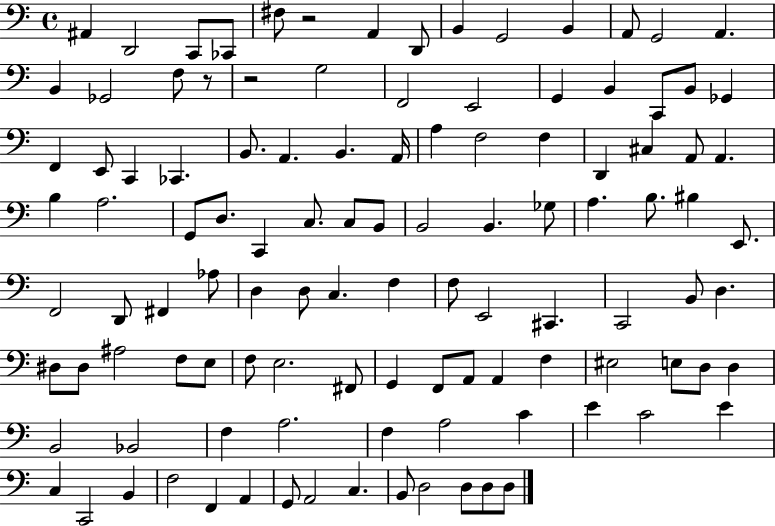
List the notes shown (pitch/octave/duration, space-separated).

A#2/q D2/h C2/e Cb2/e F#3/e R/h A2/q D2/e B2/q G2/h B2/q A2/e G2/h A2/q. B2/q Gb2/h F3/e R/e R/h G3/h F2/h E2/h G2/q B2/q C2/e B2/e Gb2/q F2/q E2/e C2/q Cb2/q. B2/e. A2/q. B2/q. A2/s A3/q F3/h F3/q D2/q C#3/q A2/e A2/q. B3/q A3/h. G2/e D3/e. C2/q C3/e. C3/e B2/e B2/h B2/q. Gb3/e A3/q. B3/e. B#3/q E2/e. F2/h D2/e F#2/q Ab3/e D3/q D3/e C3/q. F3/q F3/e E2/h C#2/q. C2/h B2/e D3/q. D#3/e D#3/e A#3/h F3/e E3/e F3/e E3/h. F#2/e G2/q F2/e A2/e A2/q F3/q E#3/h E3/e D3/e D3/q B2/h Bb2/h F3/q A3/h. F3/q A3/h C4/q E4/q C4/h E4/q C3/q C2/h B2/q F3/h F2/q A2/q G2/e A2/h C3/q. B2/e D3/h D3/e D3/e D3/e